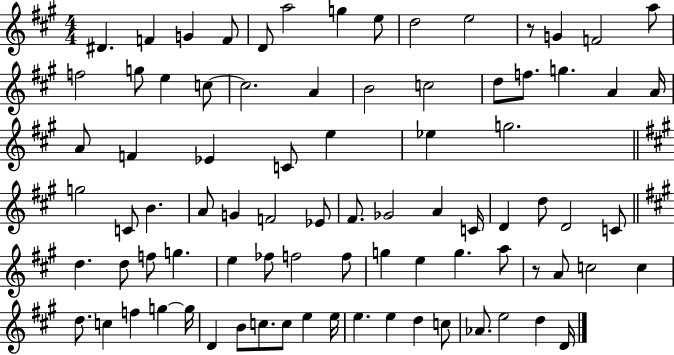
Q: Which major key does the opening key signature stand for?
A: A major